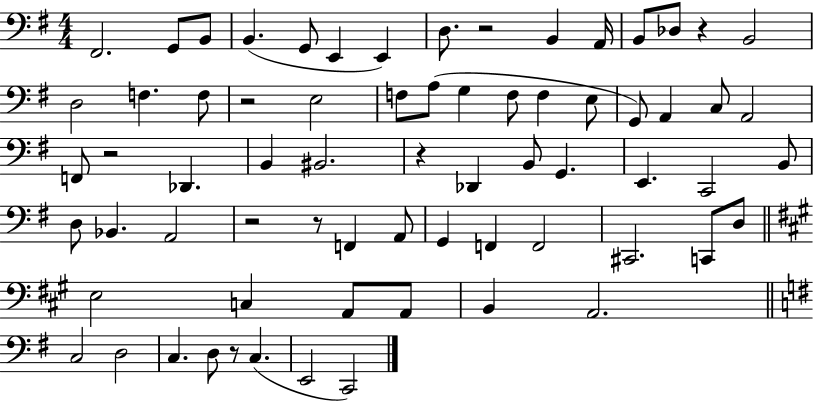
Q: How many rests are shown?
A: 8